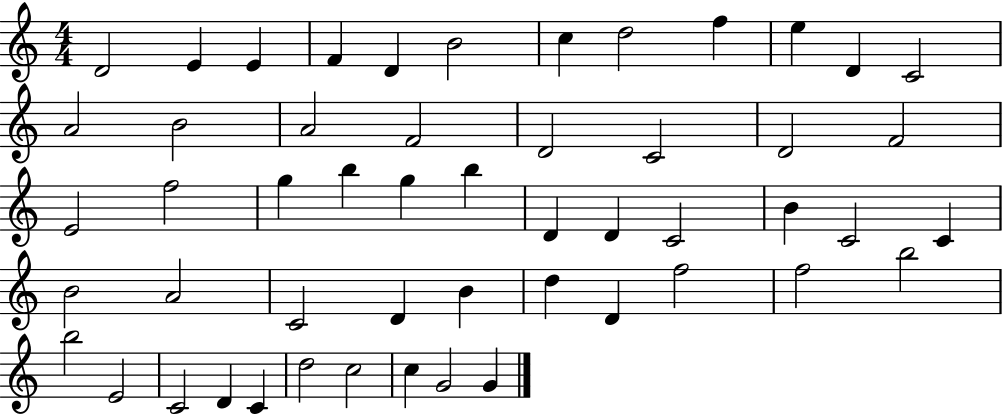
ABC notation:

X:1
T:
M:4/4
L:1/8
K:C
D4 E2 E2 | F2 D2 B4 | c2 d4 f2 | e2 D2 C4 |
A4 B4 | A4 F4 | D4 C4 | D4 F4 |
E4 f4 | g2 b2 g2 b2 | D2 D2 C4 | B2 C4 C2 |
B4 A4 | C4 D2 B2 | d2 D2 f4 | f4 b4 |
b4 E4 | C4 D2 C2 | d4 c4 | c2 G4 G2 |]